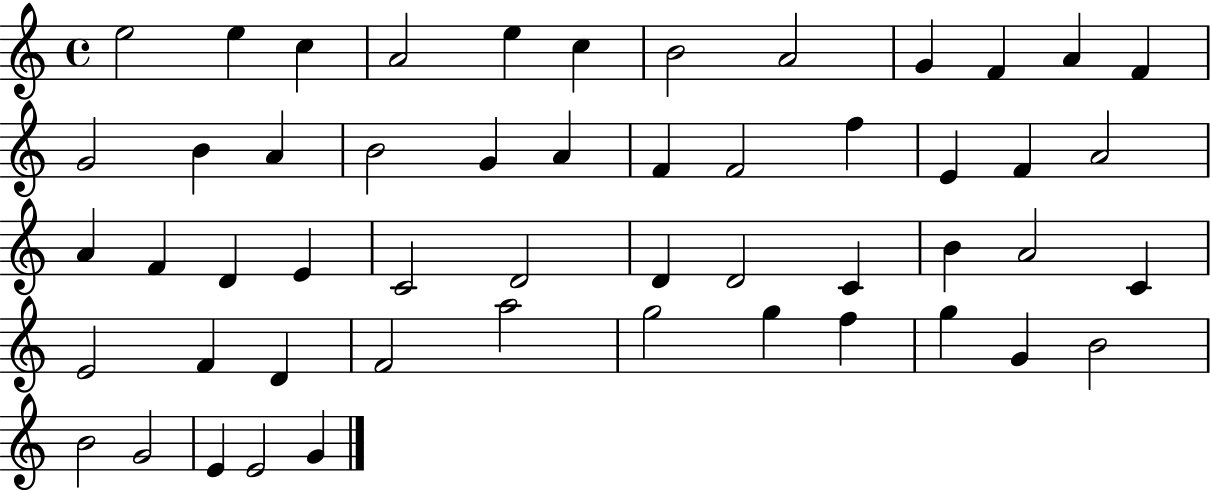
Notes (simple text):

E5/h E5/q C5/q A4/h E5/q C5/q B4/h A4/h G4/q F4/q A4/q F4/q G4/h B4/q A4/q B4/h G4/q A4/q F4/q F4/h F5/q E4/q F4/q A4/h A4/q F4/q D4/q E4/q C4/h D4/h D4/q D4/h C4/q B4/q A4/h C4/q E4/h F4/q D4/q F4/h A5/h G5/h G5/q F5/q G5/q G4/q B4/h B4/h G4/h E4/q E4/h G4/q